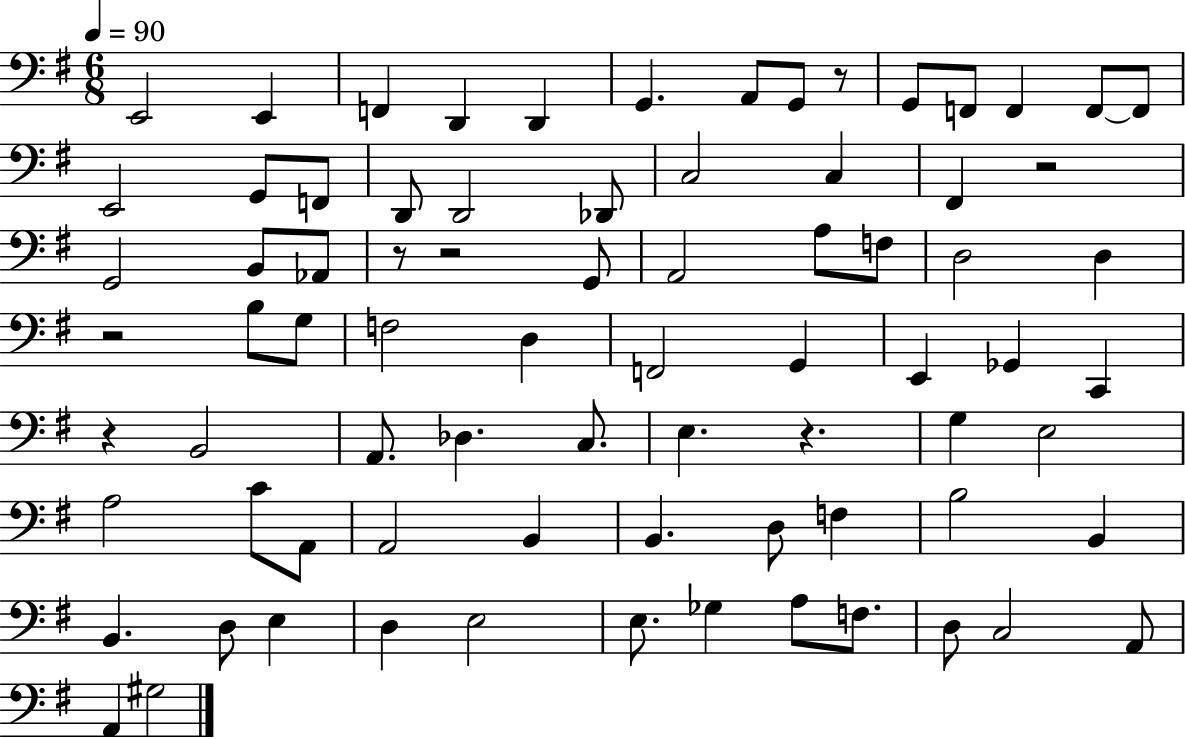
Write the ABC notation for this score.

X:1
T:
M:6/8
L:1/8
Q:1/4=90
K:G clef=bass
E,,4 E,,2 | =F,,2 D,,2 D,,2 | G,,3 A,, G,, z | G,, =F,, =F,,2 =F,,- =F,, |
E,,4 G,, =F,, | D,, D,,4 _D,, | C,4 C,2 | F,,2 z4 |
G,,4 B,, _A,, | z z4 G,, | A,,4 A, =F, | D,4 D,2 |
z4 B, G, | =F,4 D,2 | =F,,4 G,,2 | E,,2 _G,,2 C,,2 |
z2 B,,4 | A,,3/2 _D,3 C,3/2 | E,3 z3 | G,2 E,4 |
A,4 C A,, | A,,4 B,,2 | B,,3 D, =F,2 | B,4 B,,2 |
B,,3 D, E,2 | D,2 E,4 | E,3/2 _G,2 A, =F,3/2 | D, C,4 A,, |
A,,2 ^G,4 |]